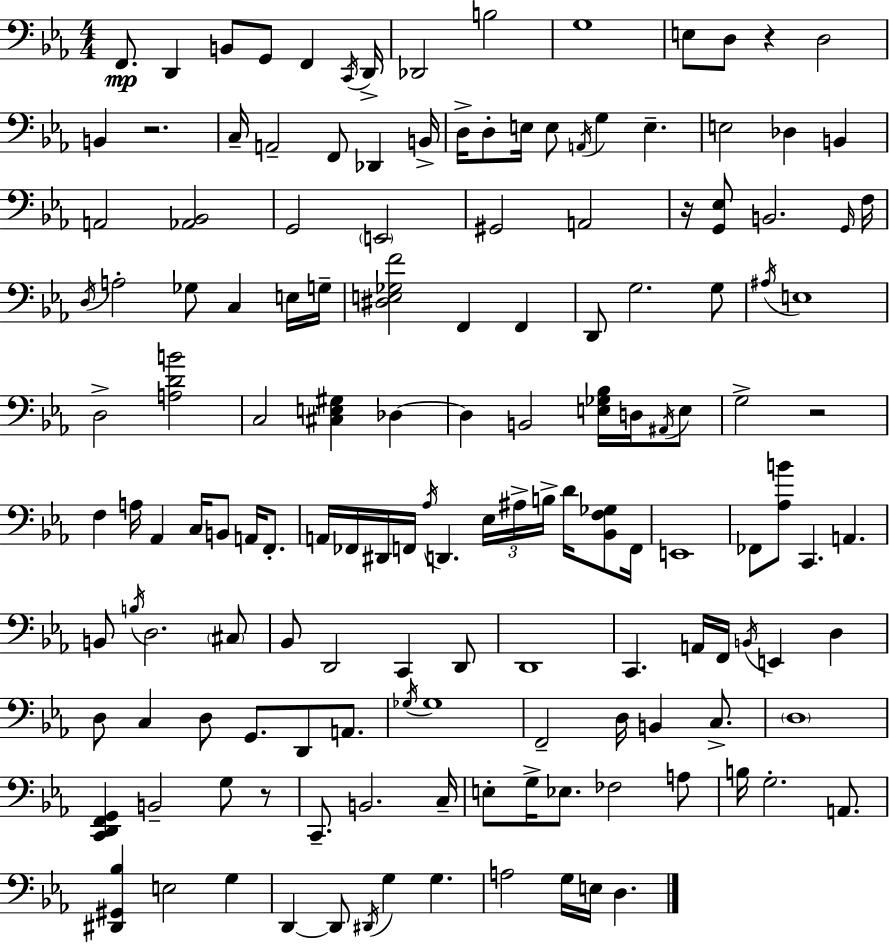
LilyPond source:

{
  \clef bass
  \numericTimeSignature
  \time 4/4
  \key c \minor
  f,8.\mp d,4 b,8 g,8 f,4 \acciaccatura { c,16 } d,16-> | des,2 b2 | g1 | e8 d8 r4 d2 | \break b,4 r2. | c16-- a,2-- f,8 des,4 b,16-> | d16-> d8-. e16 e8 \acciaccatura { a,16 } g4 e4.-- | e2 des4 b,4 | \break a,2 <aes, bes,>2 | g,2 \parenthesize e,2 | gis,2 a,2 | r16 <g, ees>8 b,2. \grace { g,16 } f16 | \break \acciaccatura { d16 } a2-. ges8 c4 e16 g16-- | <dis e ges f'>2 f,4 f,4 | d,8 g2. g8 | \acciaccatura { ais16 } e1 | \break d2-> <a d' b'>2 | c2 <cis e gis>4 des4~ | des4 b,2 <e ges bes>16 d16 \acciaccatura { ais,16 } e8 | g2-> r2 | \break f4 a16 aes,4 c16 b,8 a,16 f,8.-. | a,16 fes,16 dis,16 f,16 \acciaccatura { aes16 } d,4. \tuplet 3/2 { ees16 ais16-> b16-> } d'16 <bes, f ges>8 f,16 | e,1 | fes,8 <aes b'>8 c,4. a,4. | \break b,8 \acciaccatura { b16 } d2. \parenthesize cis8 | bes,8 d,2 c,4 d,8 | d,1 | c,4. a,16 f,16 \acciaccatura { b,16 } e,4 d4 | \break d8 c4 d8 g,8. d,8 a,8. | \acciaccatura { ges16 } ges1 | f,2-- d16 b,4 c8.-> | \parenthesize d1 | \break <c, d, f, g,>4 b,2-- g8 r8 | c,8.-- b,2. c16-- | e8-. g16-> ees8. fes2 a8 | b16 g2.-. a,8. | \break <dis, gis, bes>4 e2 g4 | d,4~ d,8 \acciaccatura { dis,16 } g4 g4. | a2 g16 e16 d4. | \bar "|."
}